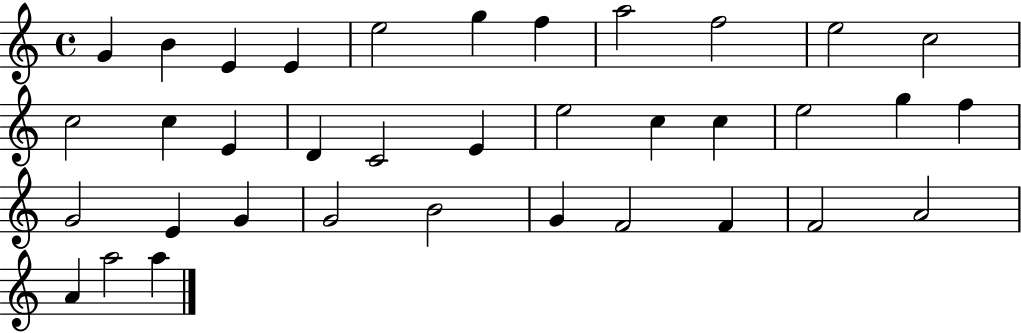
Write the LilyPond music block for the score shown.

{
  \clef treble
  \time 4/4
  \defaultTimeSignature
  \key c \major
  g'4 b'4 e'4 e'4 | e''2 g''4 f''4 | a''2 f''2 | e''2 c''2 | \break c''2 c''4 e'4 | d'4 c'2 e'4 | e''2 c''4 c''4 | e''2 g''4 f''4 | \break g'2 e'4 g'4 | g'2 b'2 | g'4 f'2 f'4 | f'2 a'2 | \break a'4 a''2 a''4 | \bar "|."
}